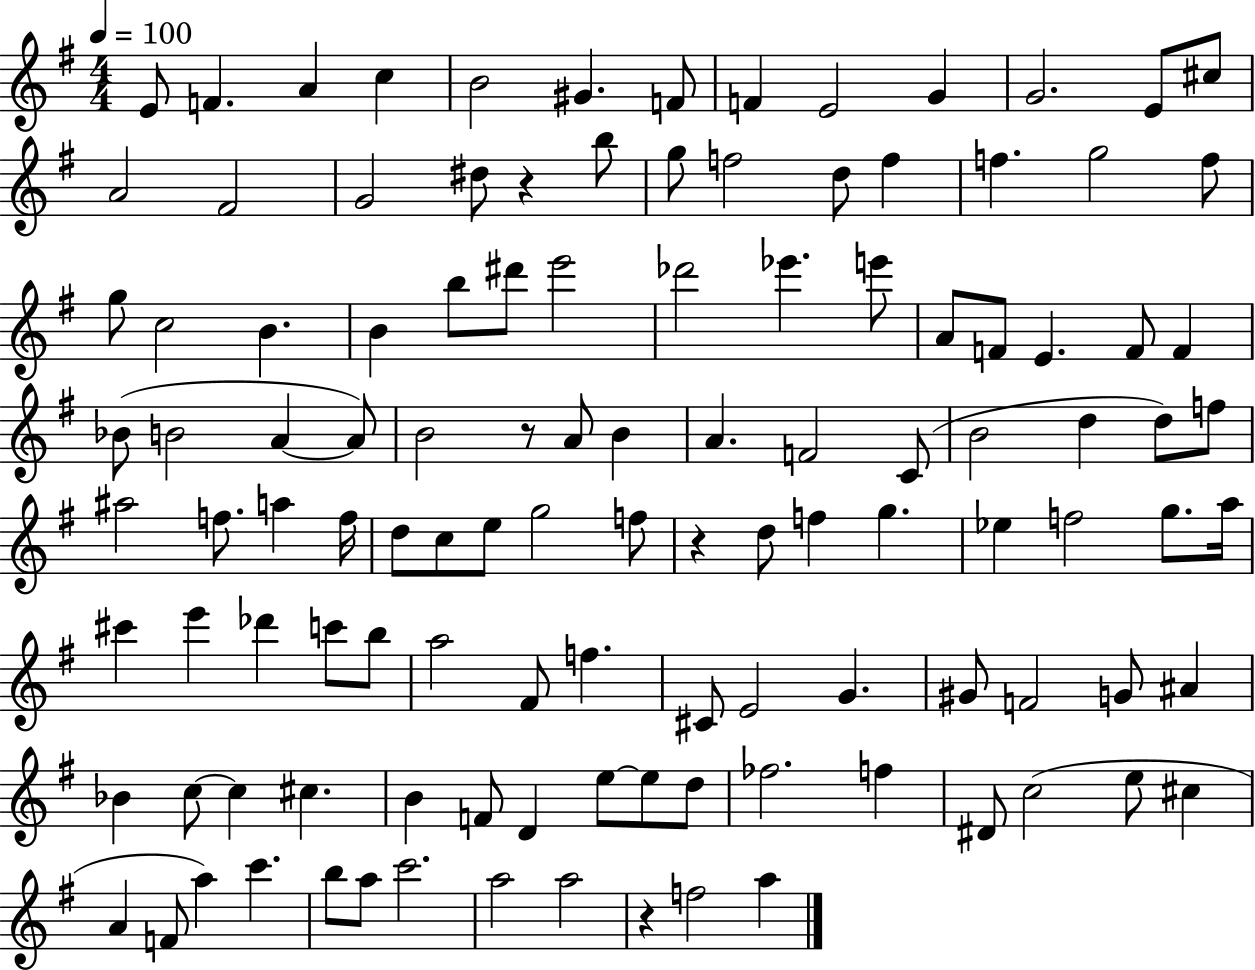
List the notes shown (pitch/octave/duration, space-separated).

E4/e F4/q. A4/q C5/q B4/h G#4/q. F4/e F4/q E4/h G4/q G4/h. E4/e C#5/e A4/h F#4/h G4/h D#5/e R/q B5/e G5/e F5/h D5/e F5/q F5/q. G5/h F5/e G5/e C5/h B4/q. B4/q B5/e D#6/e E6/h Db6/h Eb6/q. E6/e A4/e F4/e E4/q. F4/e F4/q Bb4/e B4/h A4/q A4/e B4/h R/e A4/e B4/q A4/q. F4/h C4/e B4/h D5/q D5/e F5/e A#5/h F5/e. A5/q F5/s D5/e C5/e E5/e G5/h F5/e R/q D5/e F5/q G5/q. Eb5/q F5/h G5/e. A5/s C#6/q E6/q Db6/q C6/e B5/e A5/h F#4/e F5/q. C#4/e E4/h G4/q. G#4/e F4/h G4/e A#4/q Bb4/q C5/e C5/q C#5/q. B4/q F4/e D4/q E5/e E5/e D5/e Fb5/h. F5/q D#4/e C5/h E5/e C#5/q A4/q F4/e A5/q C6/q. B5/e A5/e C6/h. A5/h A5/h R/q F5/h A5/q